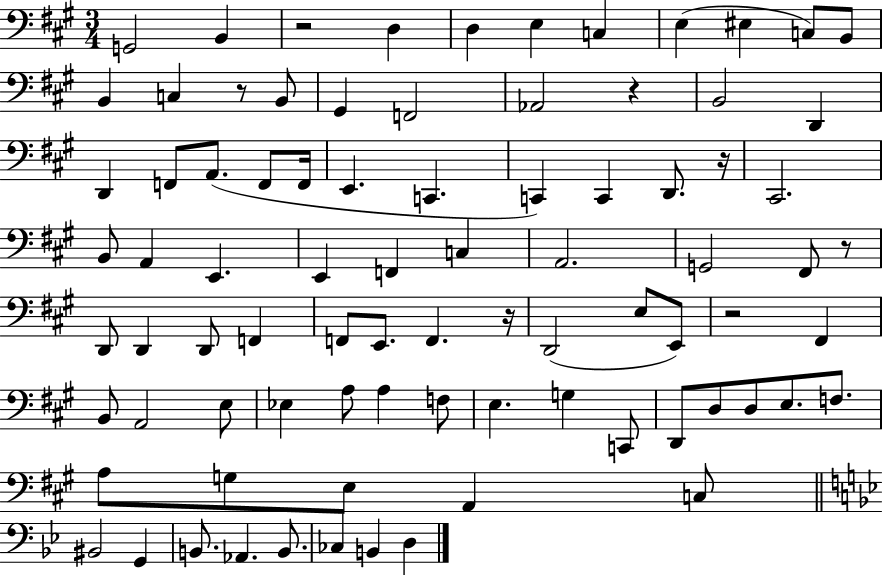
{
  \clef bass
  \numericTimeSignature
  \time 3/4
  \key a \major
  g,2 b,4 | r2 d4 | d4 e4 c4 | e4( eis4 c8) b,8 | \break b,4 c4 r8 b,8 | gis,4 f,2 | aes,2 r4 | b,2 d,4 | \break d,4 f,8 a,8.( f,8 f,16 | e,4. c,4. | c,4) c,4 d,8. r16 | cis,2. | \break b,8 a,4 e,4. | e,4 f,4 c4 | a,2. | g,2 fis,8 r8 | \break d,8 d,4 d,8 f,4 | f,8 e,8. f,4. r16 | d,2( e8 e,8) | r2 fis,4 | \break b,8 a,2 e8 | ees4 a8 a4 f8 | e4. g4 c,8 | d,8 d8 d8 e8. f8. | \break a8 g8 e8 a,4 c8 | \bar "||" \break \key bes \major bis,2 g,4 | b,8. aes,4. b,8. | ces4 b,4 d4 | \bar "|."
}